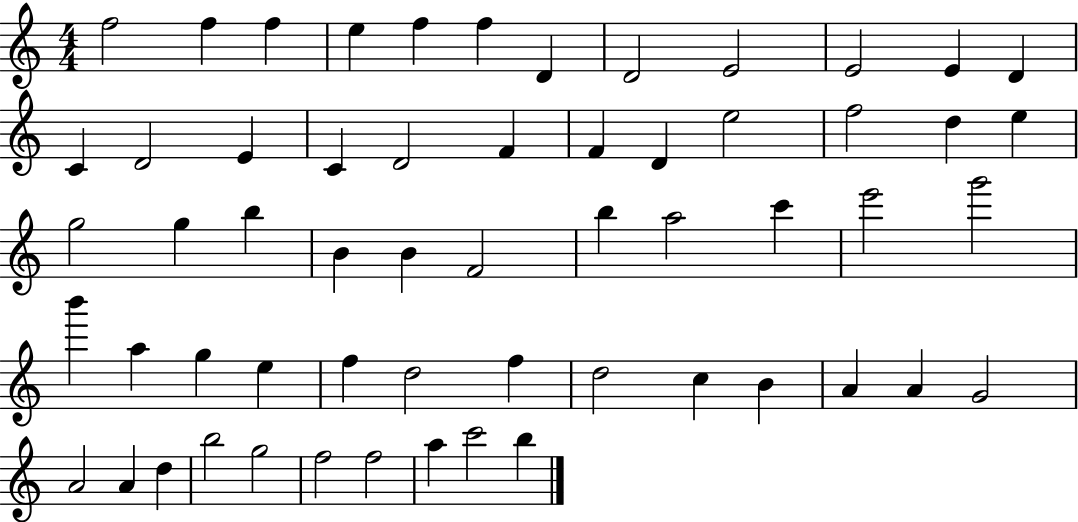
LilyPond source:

{
  \clef treble
  \numericTimeSignature
  \time 4/4
  \key c \major
  f''2 f''4 f''4 | e''4 f''4 f''4 d'4 | d'2 e'2 | e'2 e'4 d'4 | \break c'4 d'2 e'4 | c'4 d'2 f'4 | f'4 d'4 e''2 | f''2 d''4 e''4 | \break g''2 g''4 b''4 | b'4 b'4 f'2 | b''4 a''2 c'''4 | e'''2 g'''2 | \break b'''4 a''4 g''4 e''4 | f''4 d''2 f''4 | d''2 c''4 b'4 | a'4 a'4 g'2 | \break a'2 a'4 d''4 | b''2 g''2 | f''2 f''2 | a''4 c'''2 b''4 | \break \bar "|."
}